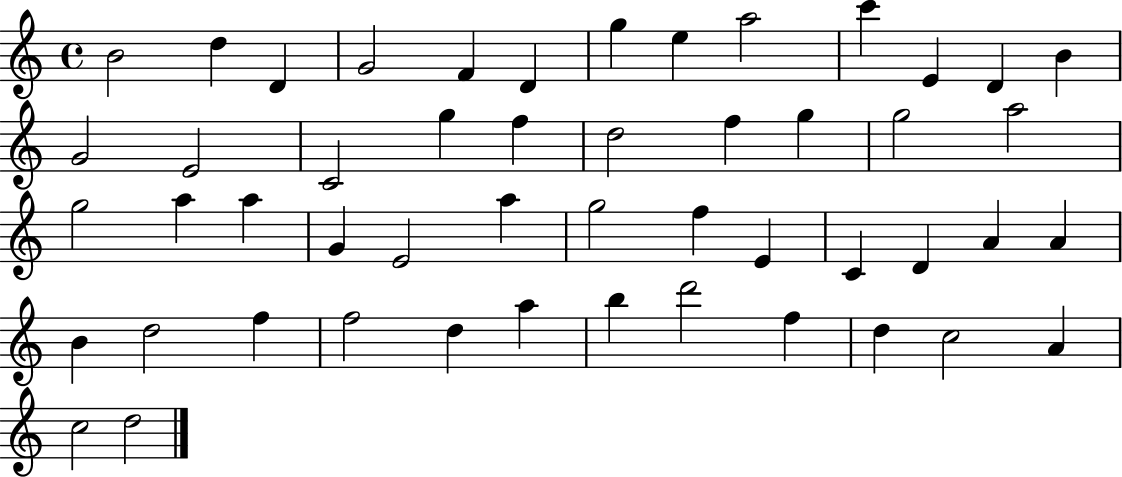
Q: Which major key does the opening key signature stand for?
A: C major